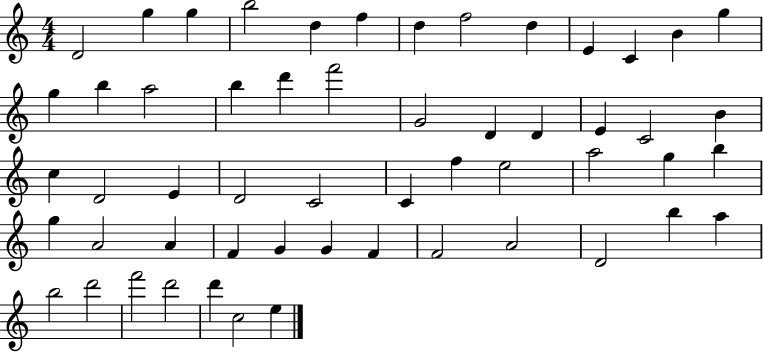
{
  \clef treble
  \numericTimeSignature
  \time 4/4
  \key c \major
  d'2 g''4 g''4 | b''2 d''4 f''4 | d''4 f''2 d''4 | e'4 c'4 b'4 g''4 | \break g''4 b''4 a''2 | b''4 d'''4 f'''2 | g'2 d'4 d'4 | e'4 c'2 b'4 | \break c''4 d'2 e'4 | d'2 c'2 | c'4 f''4 e''2 | a''2 g''4 b''4 | \break g''4 a'2 a'4 | f'4 g'4 g'4 f'4 | f'2 a'2 | d'2 b''4 a''4 | \break b''2 d'''2 | f'''2 d'''2 | d'''4 c''2 e''4 | \bar "|."
}